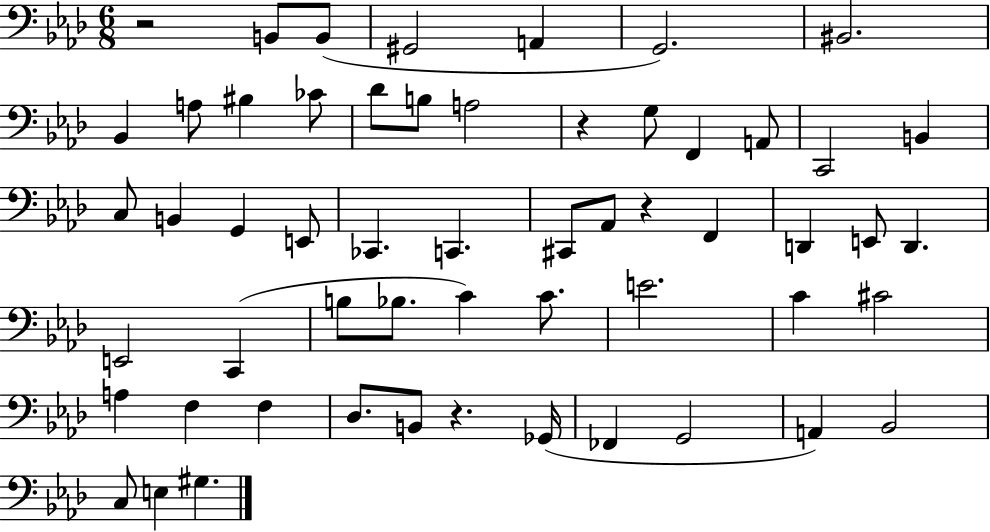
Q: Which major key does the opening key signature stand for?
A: Ab major